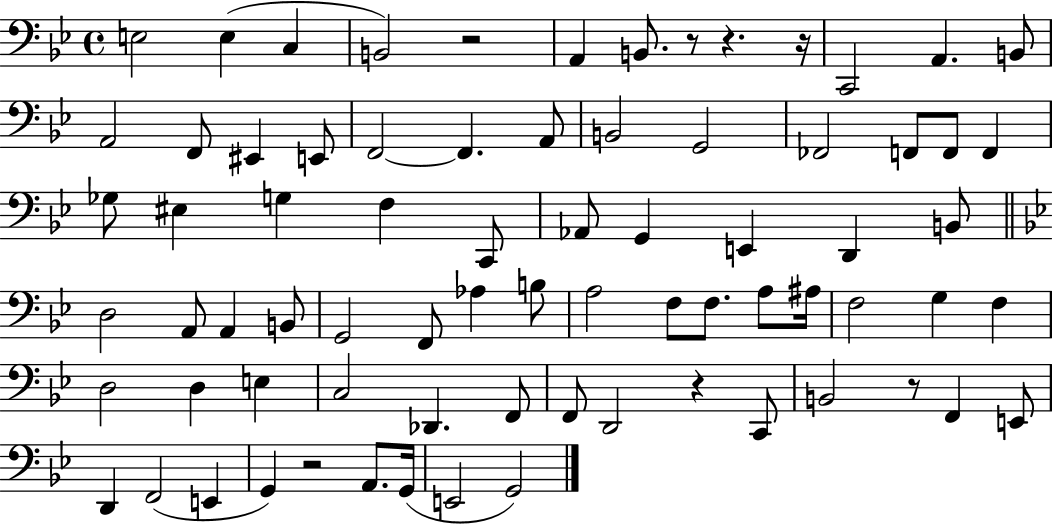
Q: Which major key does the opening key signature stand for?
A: Bb major